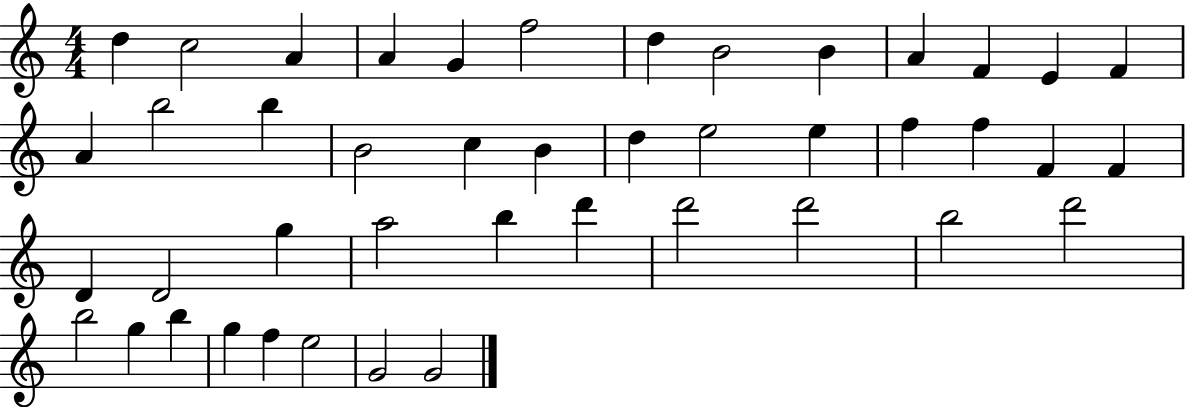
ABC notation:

X:1
T:
M:4/4
L:1/8
K:C
d2 c4 A2 | A2 G2 f4 | d2 B4 B2 | A2 F2 E2 F2 |
A2 b4 b2 | B4 c2 B2 | d2 e4 e2 | f2 f2 F2 F2 |
D2 D4 g2 | a4 b2 d'2 | d'4 d'4 | b4 d'4 |
b4 g2 b2 | g2 f2 e4 | G4 G4 |]